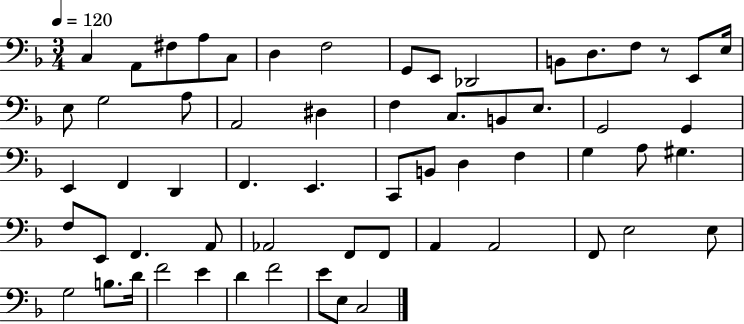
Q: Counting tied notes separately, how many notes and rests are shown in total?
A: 61